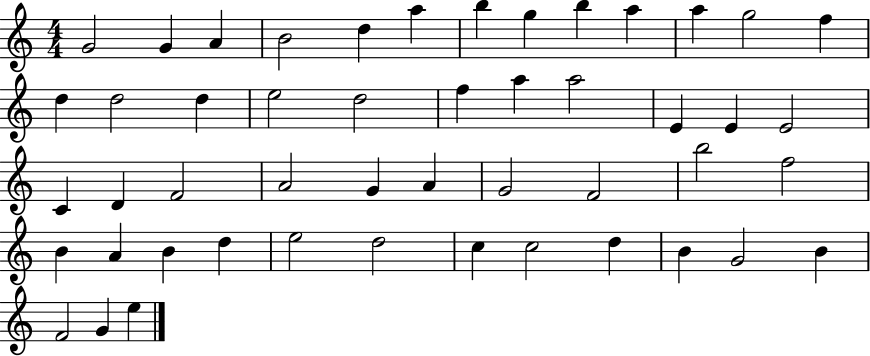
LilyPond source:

{
  \clef treble
  \numericTimeSignature
  \time 4/4
  \key c \major
  g'2 g'4 a'4 | b'2 d''4 a''4 | b''4 g''4 b''4 a''4 | a''4 g''2 f''4 | \break d''4 d''2 d''4 | e''2 d''2 | f''4 a''4 a''2 | e'4 e'4 e'2 | \break c'4 d'4 f'2 | a'2 g'4 a'4 | g'2 f'2 | b''2 f''2 | \break b'4 a'4 b'4 d''4 | e''2 d''2 | c''4 c''2 d''4 | b'4 g'2 b'4 | \break f'2 g'4 e''4 | \bar "|."
}